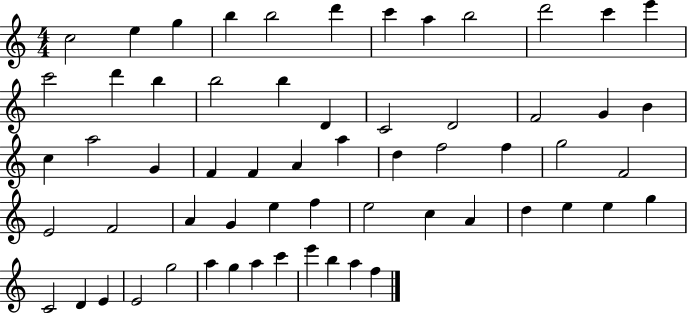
X:1
T:
M:4/4
L:1/8
K:C
c4 e2 g2 | b2 b4 d'2 | c'2 a2 b4 | d'4 c'2 e'2 |
c'4 d'2 b2 | b4 b2 D2 | C4 D4 | F4 G2 B2 |
c2 a4 G2 | F2 F2 A2 a2 | d2 f4 f2 | g4 F4 |
E4 F4 | A2 G2 e2 f2 | e4 c2 A2 | d2 e2 e2 g2 |
C4 D2 E2 | E4 g4 | a2 g2 a2 c'2 | e'2 b2 a2 f2 |]